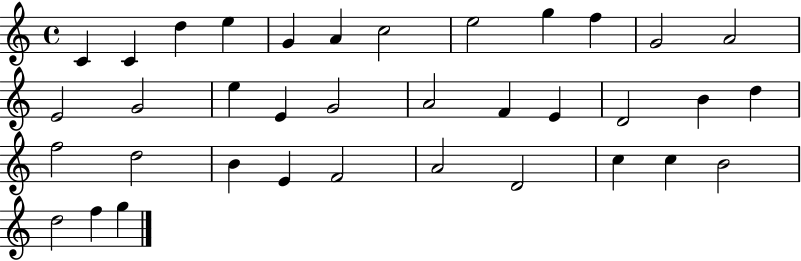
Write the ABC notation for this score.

X:1
T:
M:C
L:1/8
K:C
C2 C2 d2 e2 | G2 A2 c4 | e4 g2 f2 | G4 A4 |
E4 G4 | e2 E2 G4 | A4 F2 E2 | D4 B2 d2 |
f4 d4 | B2 E2 F4 | A4 D4 | c2 c2 B4 |
d4 f2 g2 |]